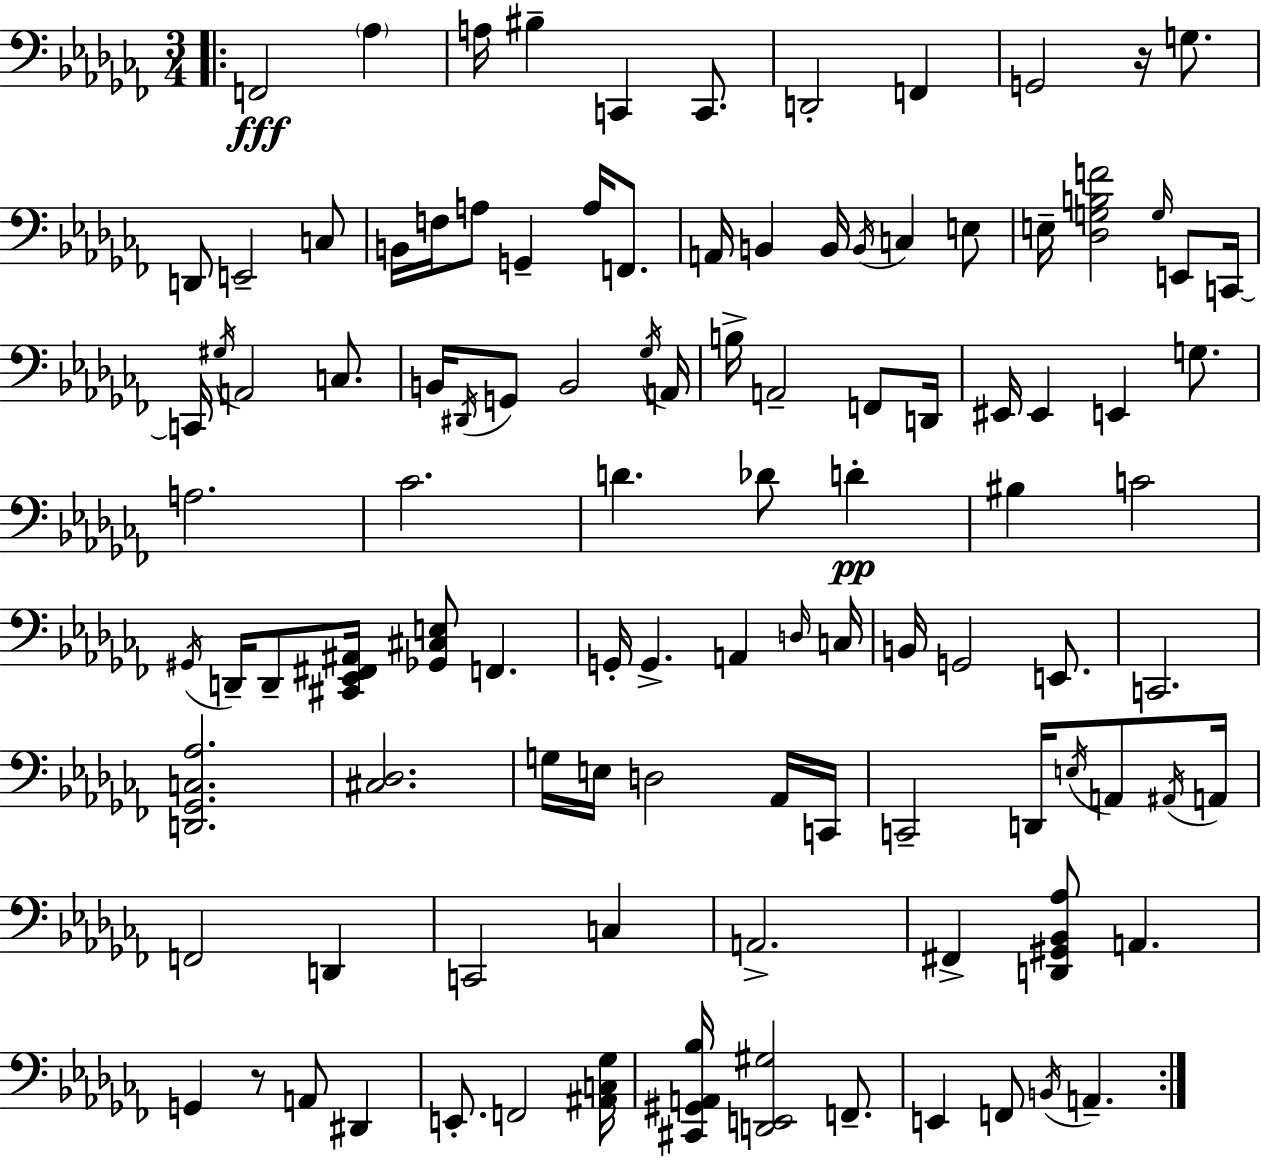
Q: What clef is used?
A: bass